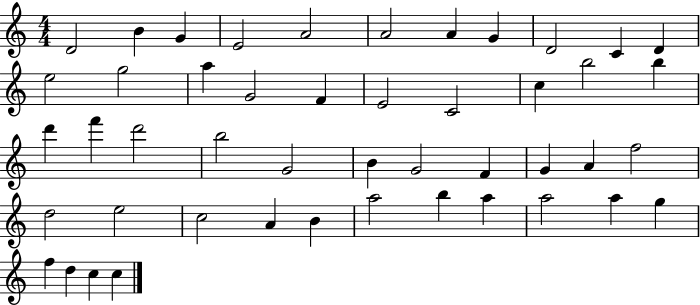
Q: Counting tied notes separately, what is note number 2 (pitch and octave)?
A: B4